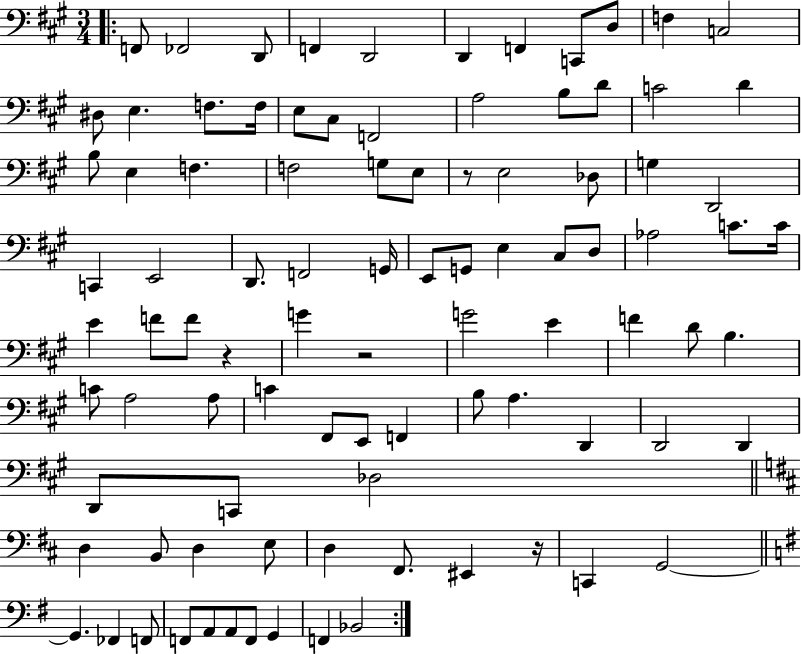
X:1
T:
M:3/4
L:1/8
K:A clef=bass
|: =F,, _F,,4 D,, | =F,,2 D,,4 | D,,2 =F,,2 =C,, D, | =F,2 =C,4 |
^D, E,3 =F,3/2 =F,/2 | E, C, =F,,4 | A,4 B, D | =C4 D2 |
B, E,2 =F,3 | =F,4 =G, E, | z E,4 _D, | =G,2 D,,4 |
=C,,2 E,,4 | D,,3/2 =F,,4 =G,,/2 | E,, =G,, E,2 C, D, | _A,4 =C3/2 =C/2 |
E2 =F =F z2 | =G2 z4 | =G4 E2 | =F2 D B,3 |
=C A,4 A, | =C2 F,, E,, =F,,2 | B, A,3 D,,2 | D,,4 D,,2 |
D,, =C,, _D,4 ||
K:Bm clef=bass
D,2 B,, D,2 E, | D,2 F,,3/2 ^E,,2 z/2 | =C,,2 G,,4- ||
K:Em clef=bass
G,,3 _F,,2 =F,, | =F,, A,, A,, =F,, G,,2 | =F,,2 _B,,4 :|